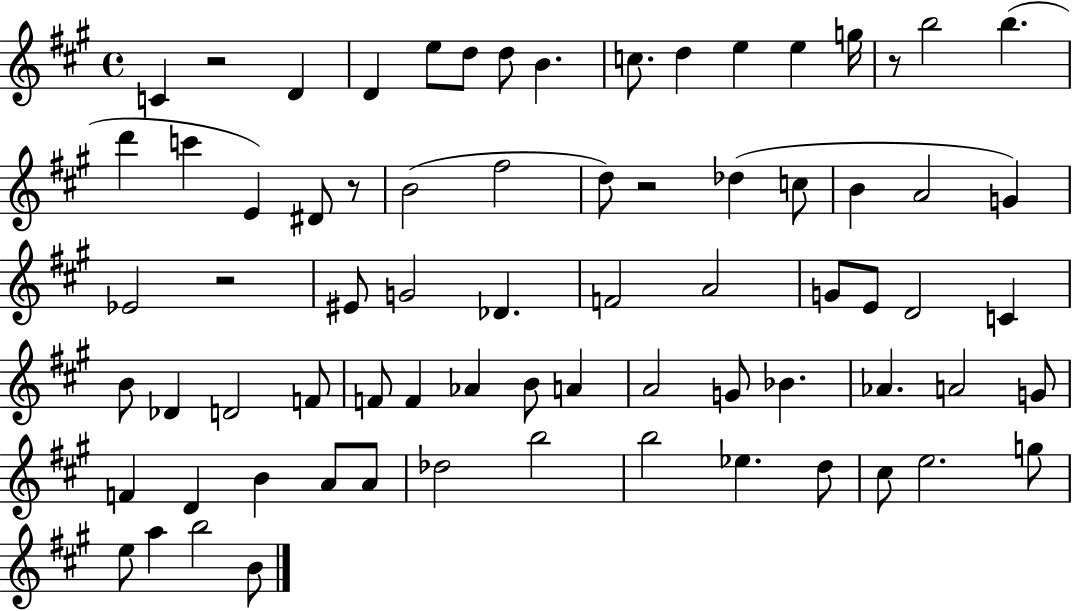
X:1
T:
M:C
L:1/8
K:A
=C2 z4 D2 | D2 e d d B3 | =c3/2 d2 e2 e2 =g/2 | z b4 (b3 |
d'2 =c'2 E2) ^D z | (B4 f4 | d) z4 (_d2 =c | B2 A4 =G2) |
_E4 z4 | ^E =G4 _D3 | =F4 A4 | =G E D4 =C2 |
B _D2 =D4 =F | =F =F2 _A2 B =A2 | A4 =G _B3 | _A3 =A4 =G |
=F2 D2 B2 A A | _d4 b4 | b4 _e3 d | c e6 =g |
e a2 b4 B |]